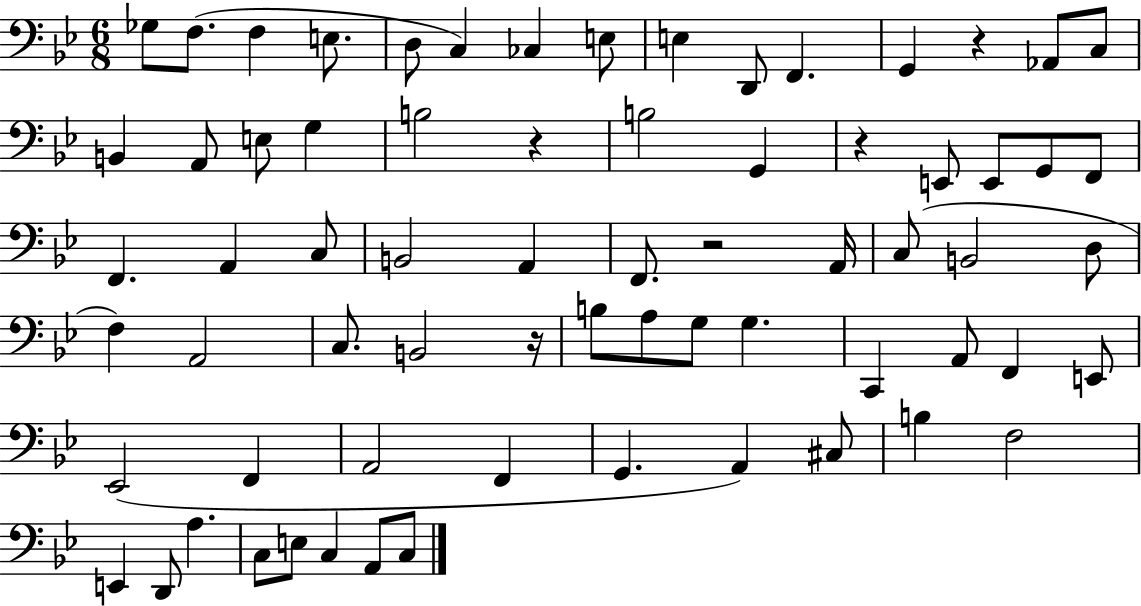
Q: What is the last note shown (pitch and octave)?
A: C3